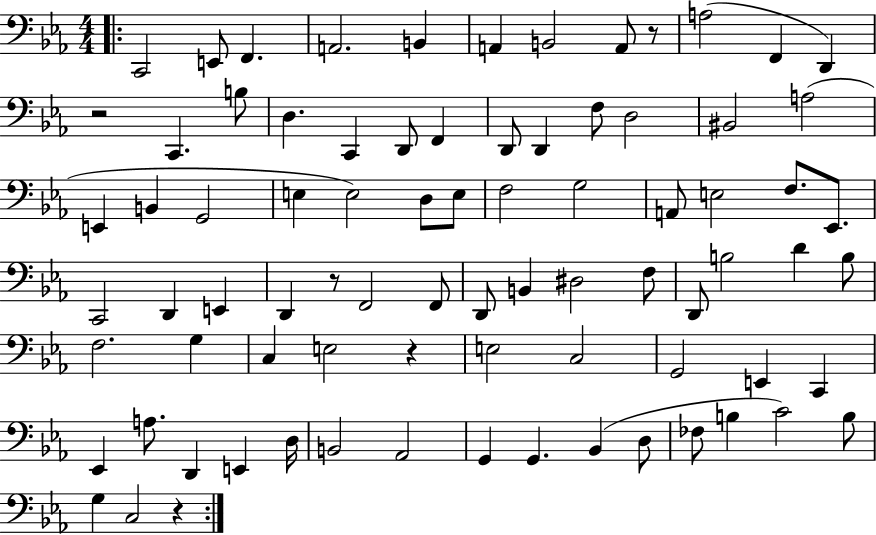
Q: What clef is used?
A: bass